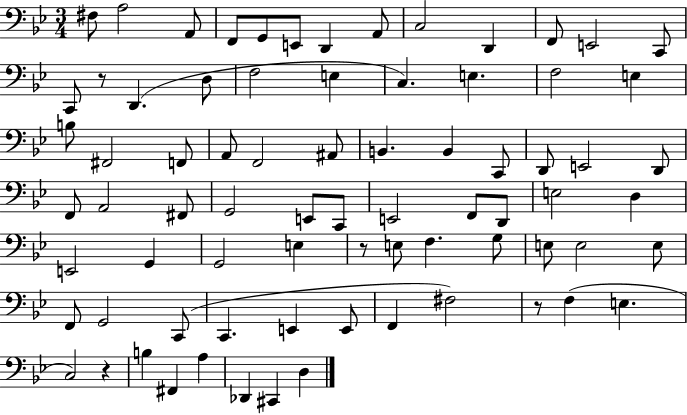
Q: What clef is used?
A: bass